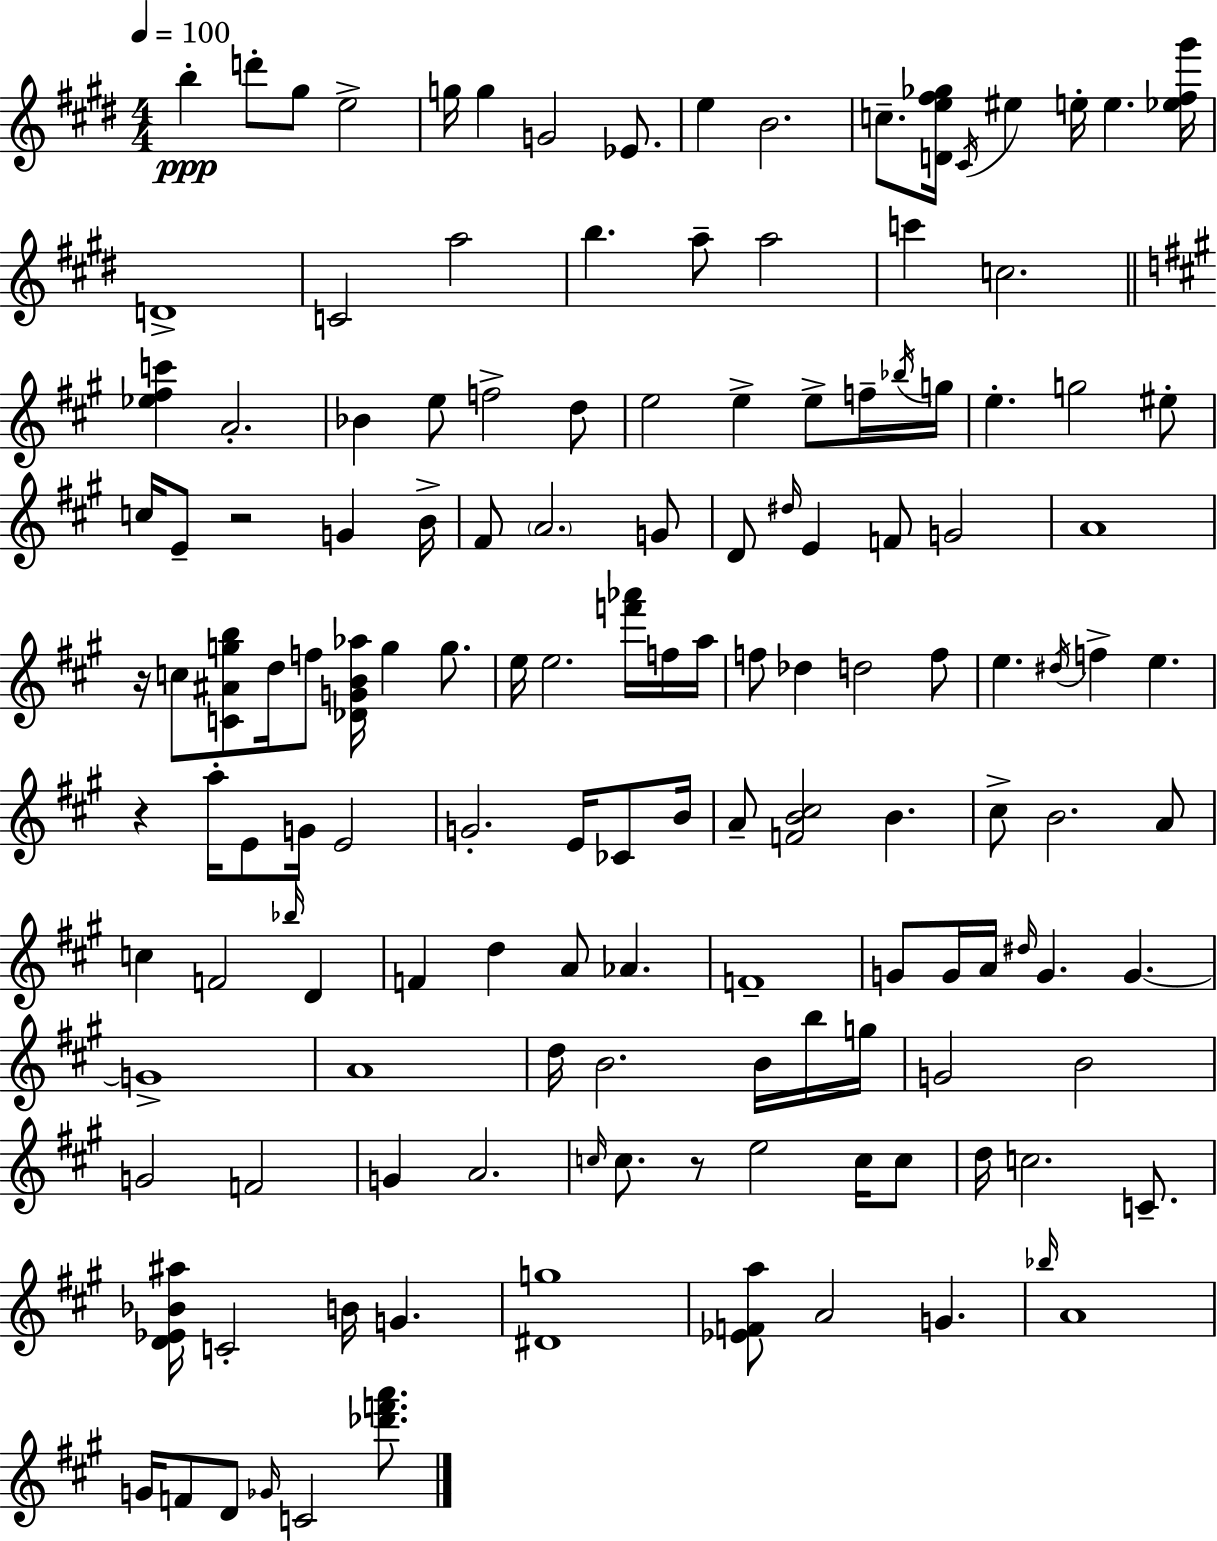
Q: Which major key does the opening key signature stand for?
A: E major